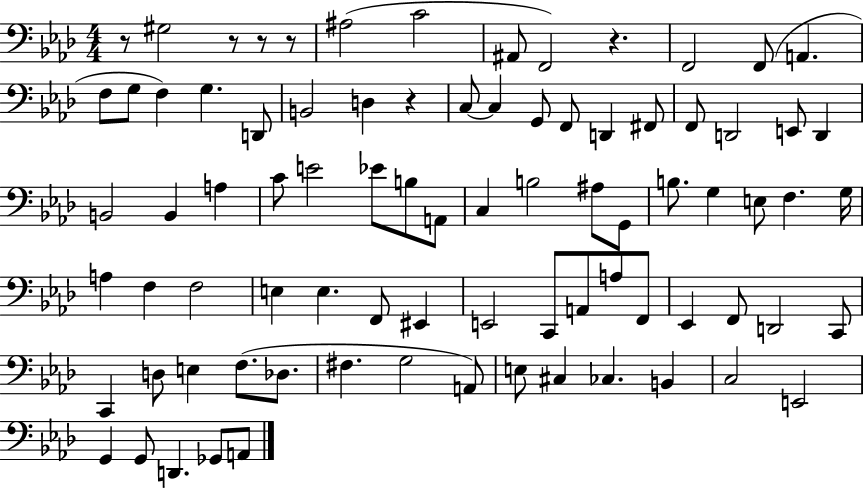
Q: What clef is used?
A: bass